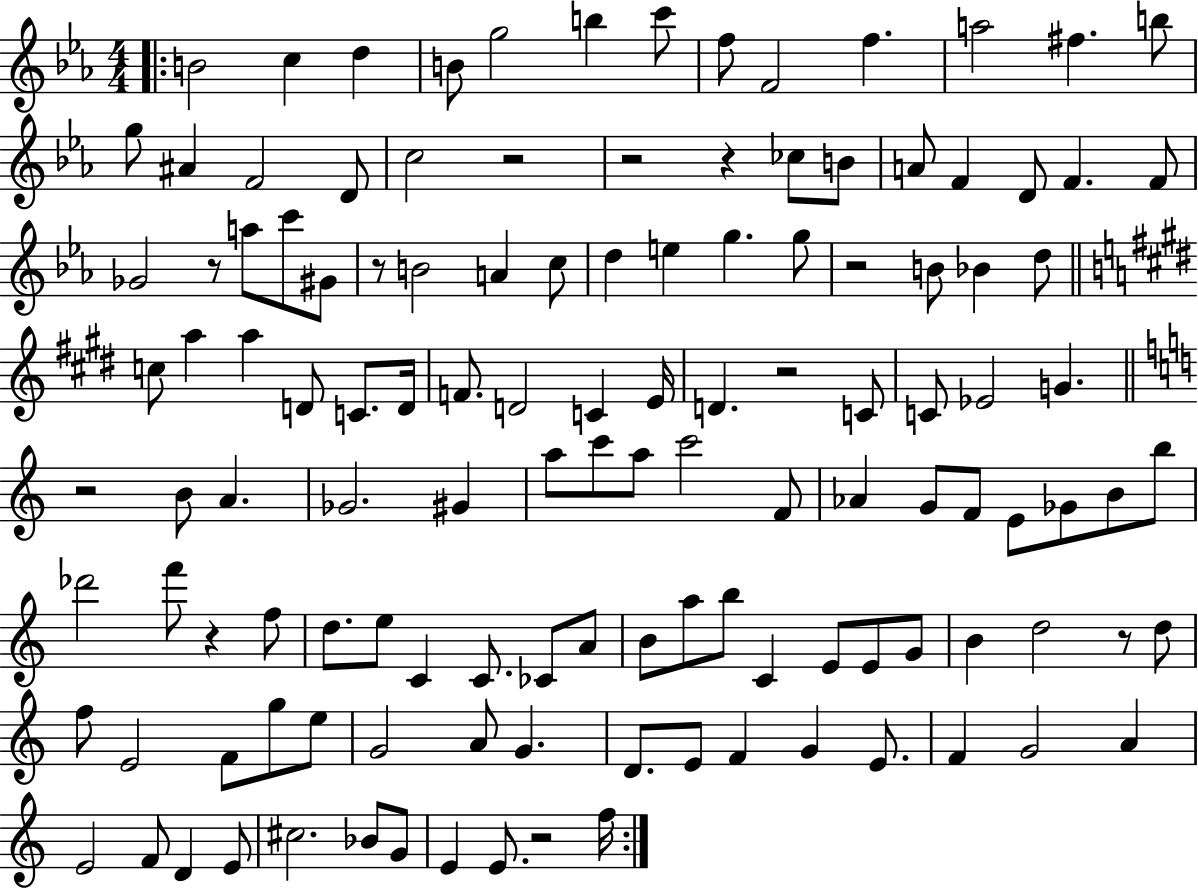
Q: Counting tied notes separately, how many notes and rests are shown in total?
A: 126